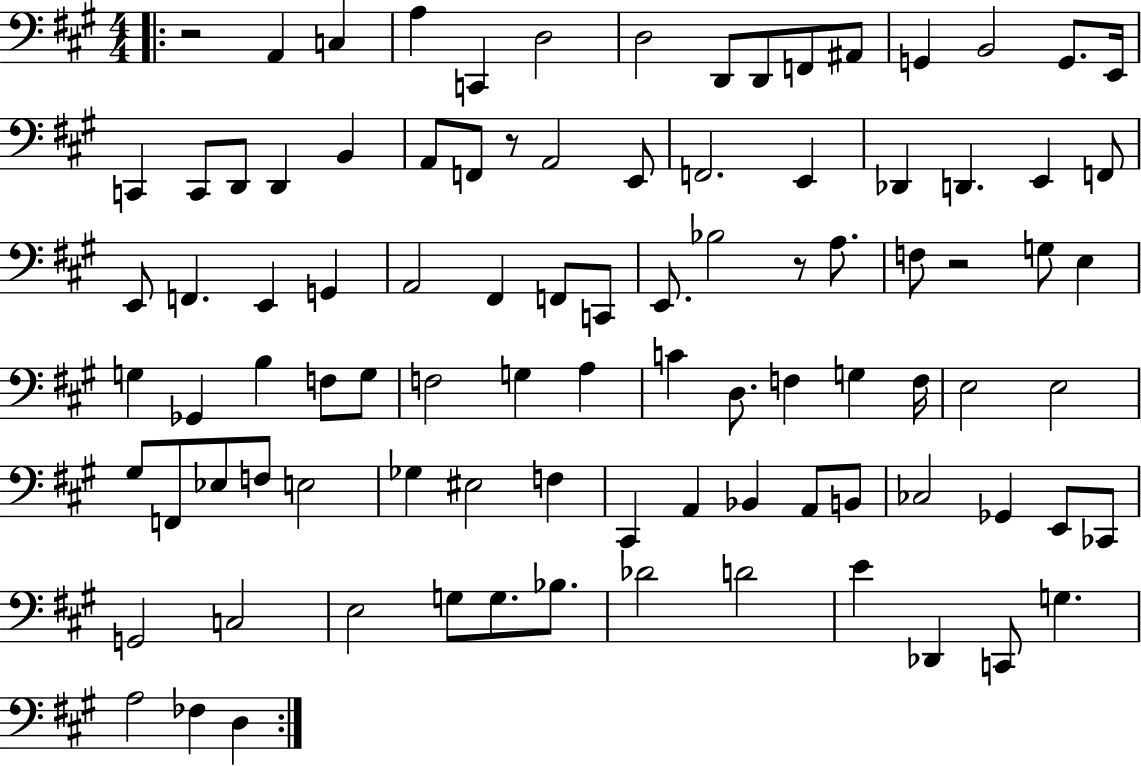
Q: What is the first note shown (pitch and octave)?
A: A2